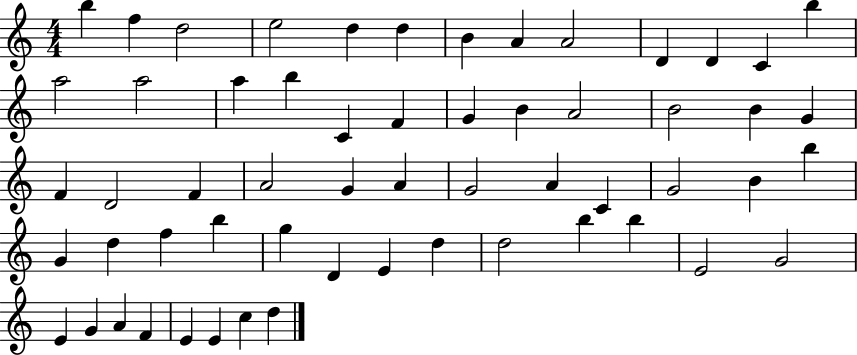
B5/q F5/q D5/h E5/h D5/q D5/q B4/q A4/q A4/h D4/q D4/q C4/q B5/q A5/h A5/h A5/q B5/q C4/q F4/q G4/q B4/q A4/h B4/h B4/q G4/q F4/q D4/h F4/q A4/h G4/q A4/q G4/h A4/q C4/q G4/h B4/q B5/q G4/q D5/q F5/q B5/q G5/q D4/q E4/q D5/q D5/h B5/q B5/q E4/h G4/h E4/q G4/q A4/q F4/q E4/q E4/q C5/q D5/q